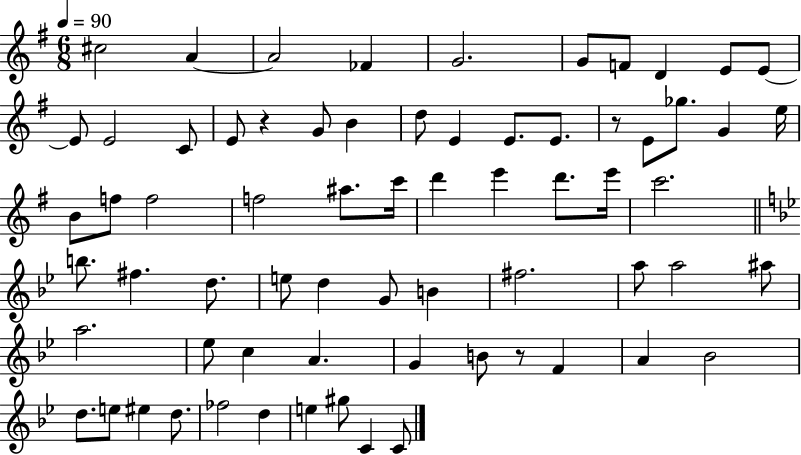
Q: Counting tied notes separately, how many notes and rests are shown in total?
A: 68